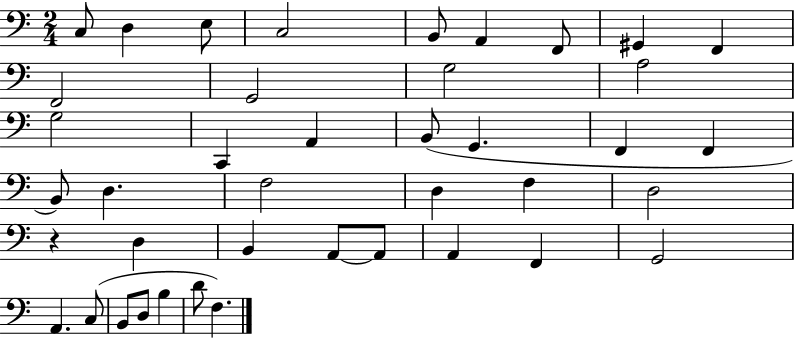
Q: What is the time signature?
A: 2/4